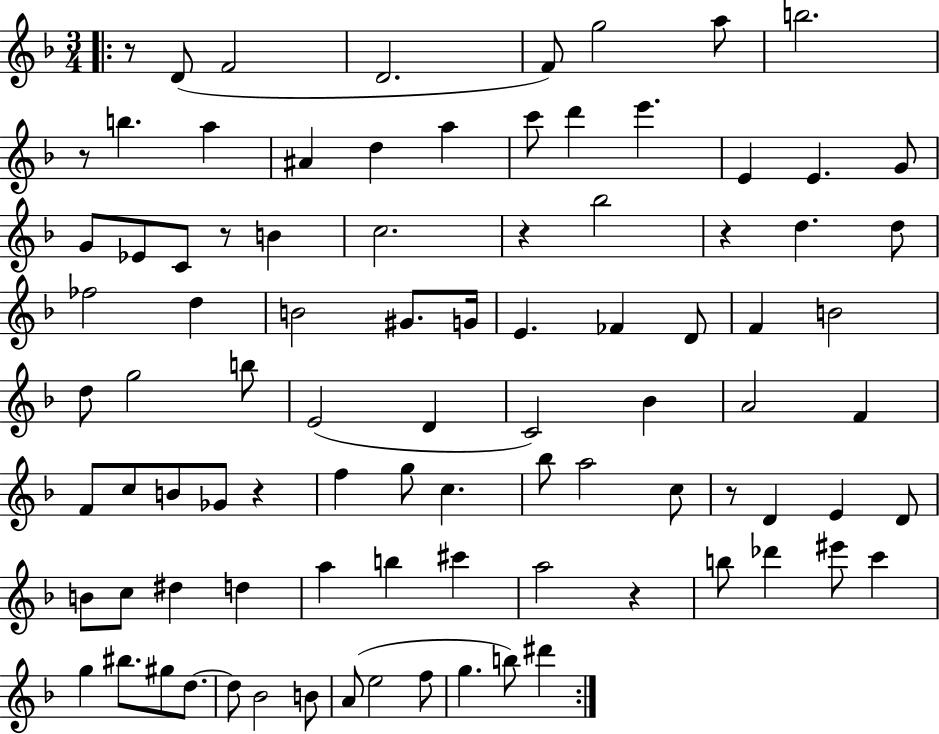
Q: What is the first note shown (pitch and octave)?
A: D4